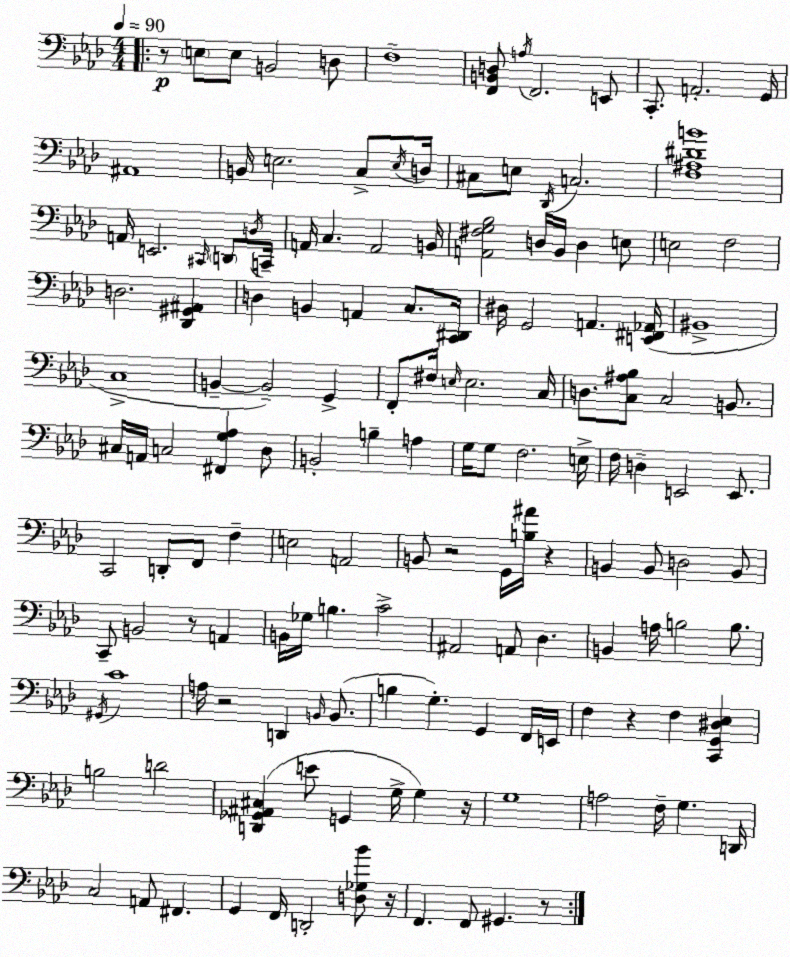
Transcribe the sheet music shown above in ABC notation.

X:1
T:
M:4/4
L:1/8
Q:1/4=90
K:Fm clef=bass
|: !p!z =E, =E, =B,,4 =D, | !tenuto!F,8 | [F,,=B,,=D,] {/=A,/2} F,,6 =E,, | .C,,3/2 .=A,,6 G,,/2 |
^A,,8 | =B,,/2 =E,6 !accent!C, {/=E,/2} =D,/2 | ^C, =E, {/D,,/2} =C,6 | [F,^A,^D=B]8 |
=A,,/2 =E,,6 {^C,,/2} =D,, {/=D,/2} !tenuto!=C,,/2 | =A,,/2 C,3 =A,,4 =B,,/2 | [=A,,^F,G,B,]4 =D,/2 B,,/2 =D,2 =E, | =E,4 F,4 |
=D,6 [_D,,^G,,^A,,]2 | =D,2 =B,,2 =A,,2 C,3/2 [C,,^D,,]/2 | ^D,/2 G,,4 =A,,3 ([=E,,^F,,_A,,]/2 | !accent!^B,,8 |
!accent!C,8 | !tenuto!=B,,2- !tenuto!=B,,4) !accent!G,,2 | .F,, ^F,/2 {=E,/2} =E,6 C,/2 | =D,3/2 [C,^A,B,] C,4 =B,,3/2 |
^C,/2 =A,,/2 =C,4 [^F,,G,_A,]2 D, | .=B,,4 !tenuto!=B,2 =A,2 | G,/2 G, F,6 !accent!=E,/2 | F,/2 !tenuto!=D,2 =E,,4 =E,,3/2 |
C,,4 .=D,, F,, !tenuto!F,2 | =E,4 =A,,4 | =B,, z4 G,,/2 [=B,^A]/2 z2 | =B,,2 =B,, =D,4 =B,, |
!tenuto!C,, =B,,4 z =A,,2 | =B,,/2 _G,/2 =B,3 !accent!C4 | ^A,,4 =A,, D,3 | =B,,2 =A,/2 =B,4 =B,3/2 |
{/^G,,/2} C8 | =A,/2 z4 =D,,2 {=B,,/2} (=B,,3/2 | =B,2 .G,3) G,,2 F,,/2 =E,,/2 | F,2 z2 F,2 [C,,G,,^D,E,]2 |
=B,4 =D4 | ([=D,,_G,,^A,,^C,]2 =E =G,,2 !accent!=G,/2 =G,2) z/2 | G,8 | =A,4 !tenuto!F,/2 G,3 =D,,/2 |
C,4 =A,, ^F,,3 | G,,2 F,,/2 .=D,,4 [=D,_G,B] z/2 | F,,3 F,, ^G,,3 z :|